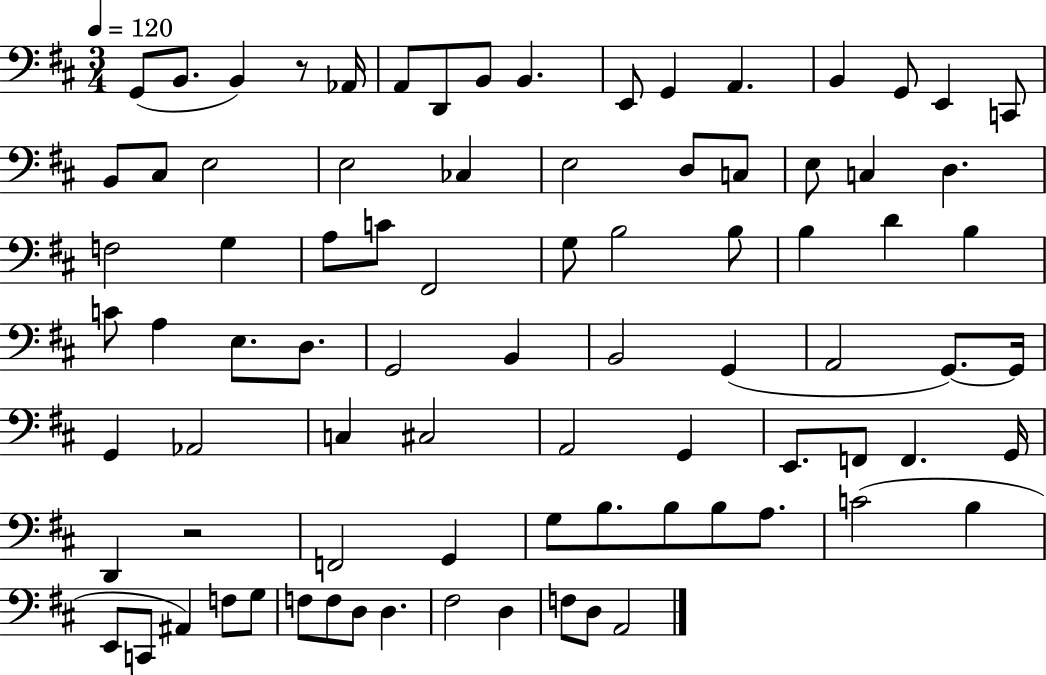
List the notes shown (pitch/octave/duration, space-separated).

G2/e B2/e. B2/q R/e Ab2/s A2/e D2/e B2/e B2/q. E2/e G2/q A2/q. B2/q G2/e E2/q C2/e B2/e C#3/e E3/h E3/h Cb3/q E3/h D3/e C3/e E3/e C3/q D3/q. F3/h G3/q A3/e C4/e F#2/h G3/e B3/h B3/e B3/q D4/q B3/q C4/e A3/q E3/e. D3/e. G2/h B2/q B2/h G2/q A2/h G2/e. G2/s G2/q Ab2/h C3/q C#3/h A2/h G2/q E2/e. F2/e F2/q. G2/s D2/q R/h F2/h G2/q G3/e B3/e. B3/e B3/e A3/e. C4/h B3/q E2/e C2/e A#2/q F3/e G3/e F3/e F3/e D3/e D3/q. F#3/h D3/q F3/e D3/e A2/h